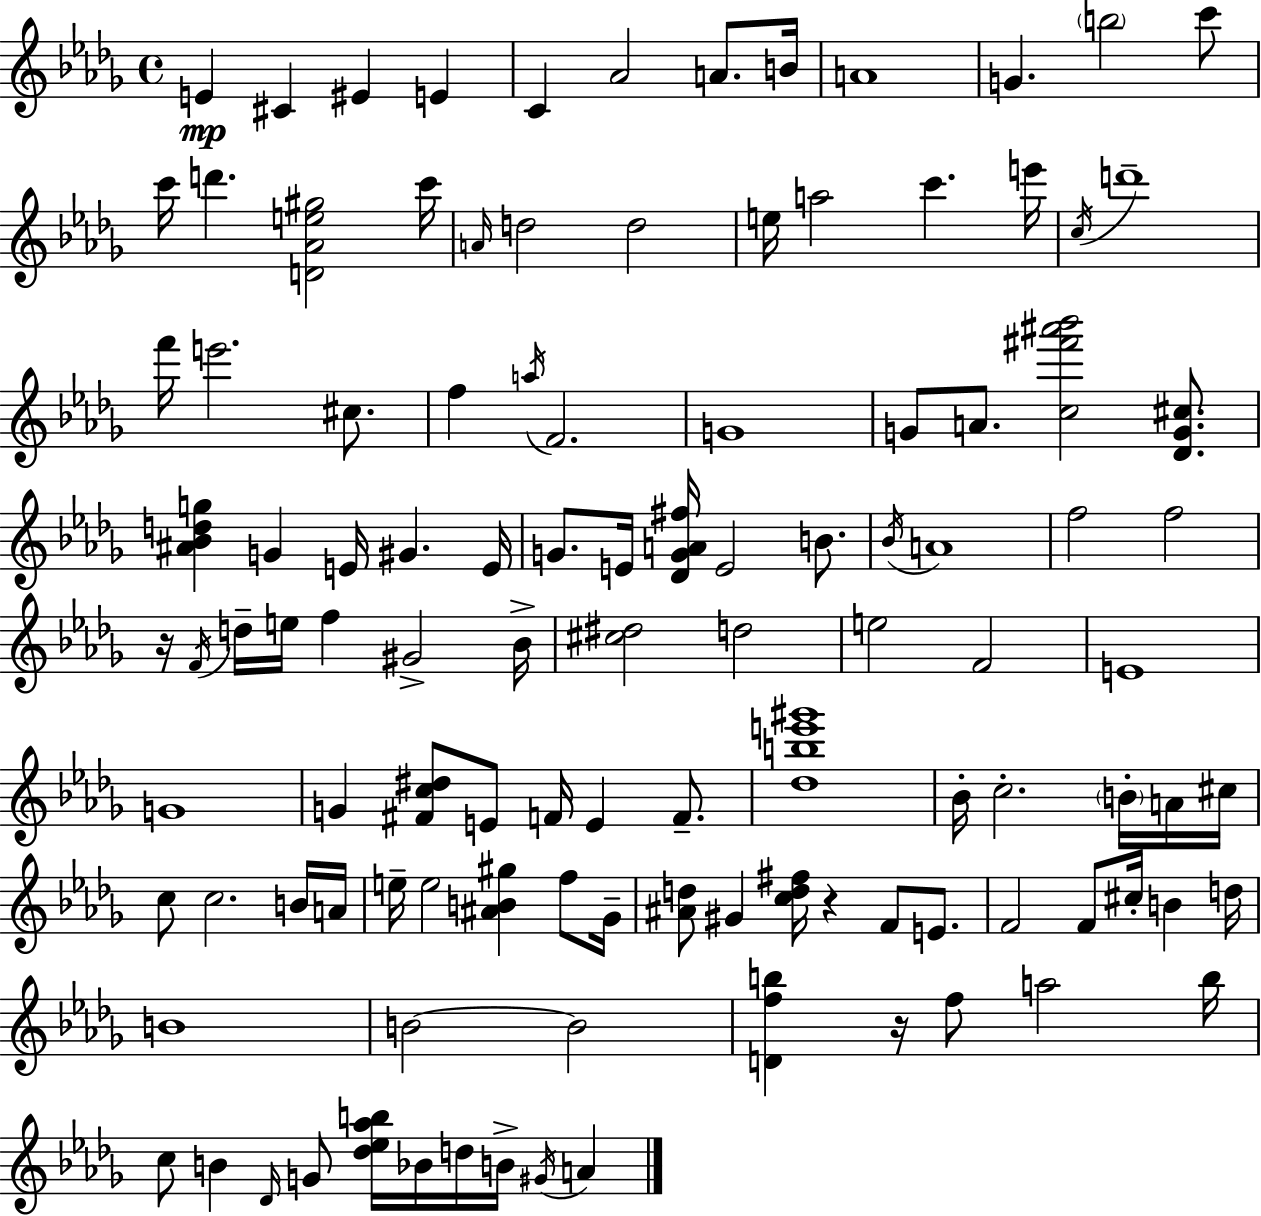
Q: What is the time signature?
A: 4/4